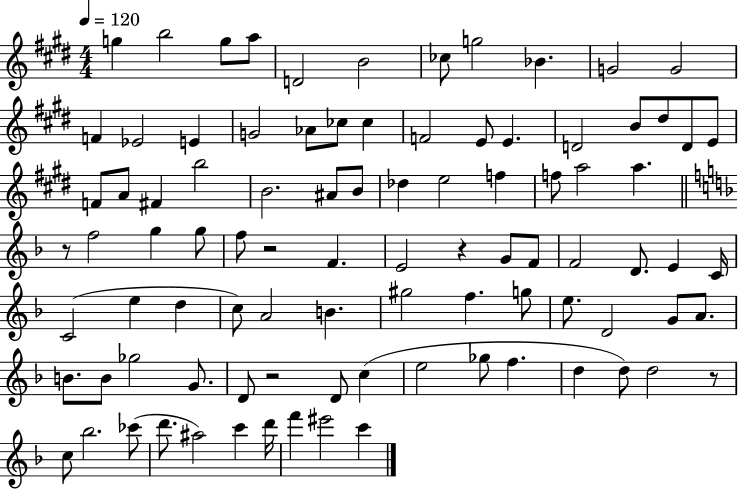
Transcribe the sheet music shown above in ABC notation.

X:1
T:
M:4/4
L:1/8
Q:1/4=120
K:E
=g2 b4 =g a | =D4 B4 | _c =g4 _B3 | =G4 =G4 |
=F2 _E4 =E2 | =G4 _A _c _c2 | =F4 E E3 | =D4 B ^d =D E |
=F A ^F2 b4 | B6 ^A B | _d2 e4 =f2 | =f a4 a3 ||
K:F
z f4 g2 g | f z4 F3 | E4 z2 G F | F4 D3/2 E2 C/2 |
(C4 e2 d2 | c) A4 =B3 | ^g4 f3 =g | e3/2 D4 G A3/2 |
=B3/2 =B _g4 =G3/2 | D z4 D (c2 | e4 _g f3 | d2 d) d4 z |
c b6 (_c' | d'3/2 ^a4) c'2 d'/2 | f'2 ^e'4 c'2 |]